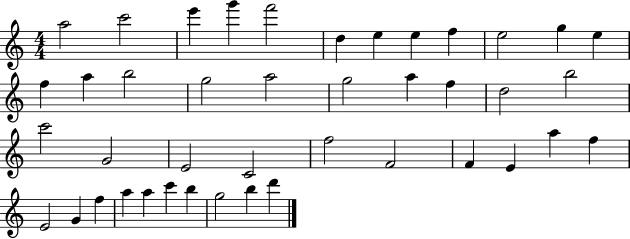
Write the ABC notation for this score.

X:1
T:
M:4/4
L:1/8
K:C
a4 c'4 | e'2 g'2 f'4 | d2 e2 e2 f2 | e4 g2 e2 |
f2 a2 b4 | g4 a4 | g4 a2 f2 | d4 b4 |
c'4 G4 | E4 C4 | f4 F4 | F2 E2 a2 f2 |
E4 G2 f2 | a2 a2 c'2 b2 | g4 b2 d'2 |]